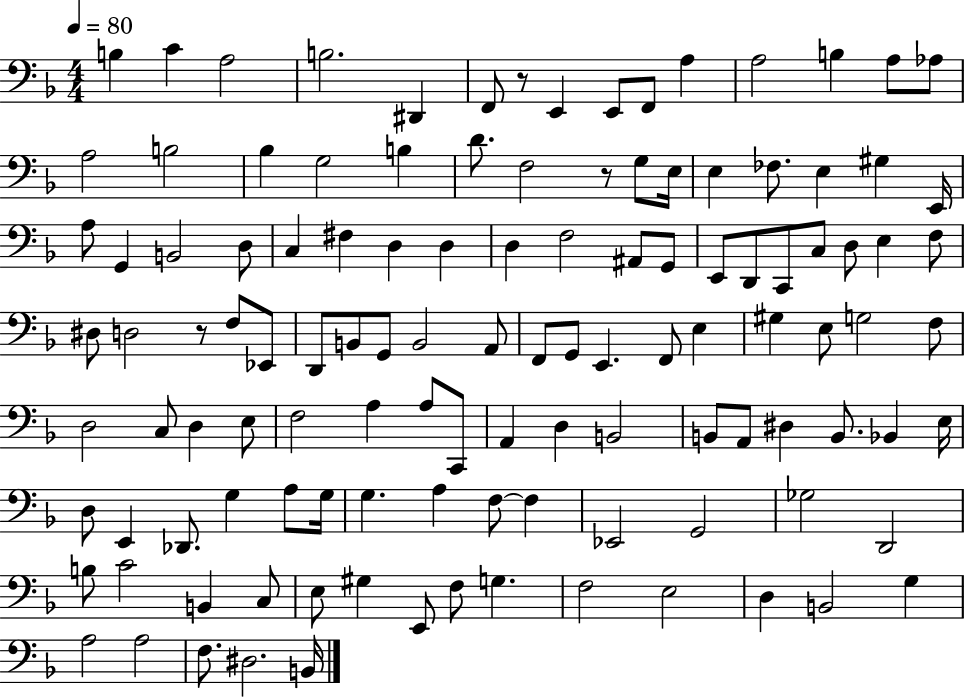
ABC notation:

X:1
T:
M:4/4
L:1/8
Q:1/4=80
K:F clef=bass
=B,2 C2 A,4 | =B,6 ^D,,2 | F,, z E,,2 E,, F,, A,2 | A,4 =B,2 A, _A, |
A,4 =B,4 | B,2 G,4 =B,2 | D3/2 F,4 z G, E,/2 | E,2 _F,3/2 E,2 ^G,2 E,,/2 |
A, G,,2 =B,,4 D, | C,2 ^F,2 D,2 D,2 | D,2 F,4 ^A,, G,, | E,, D,, C,, C, D, E,2 F, |
^D, =D,4 z F, _E,, | D,, =B,, G,, =B,,4 A,, | F,, G,, E,,3 F,, E,2 | ^G,2 E, =G,4 F, |
D,4 C, D,2 E, | F,4 A,2 A, C,, | A,,2 D,2 =B,,4 | =B,, A,, ^D,2 =B,,3/2 _B,,2 E,/2 |
D, E,,2 _D,,3/2 G,2 A, G,/2 | G,3 A,2 F,- F,2 | _E,,4 G,,4 | _G,4 D,,4 |
=B, C4 =B,,2 C, | E, ^G,2 E,, F, =G,3 | F,4 E,4 | D,2 =B,,4 G,2 |
A,4 A,4 | F,3/2 ^D,6 =B,,/2 |]